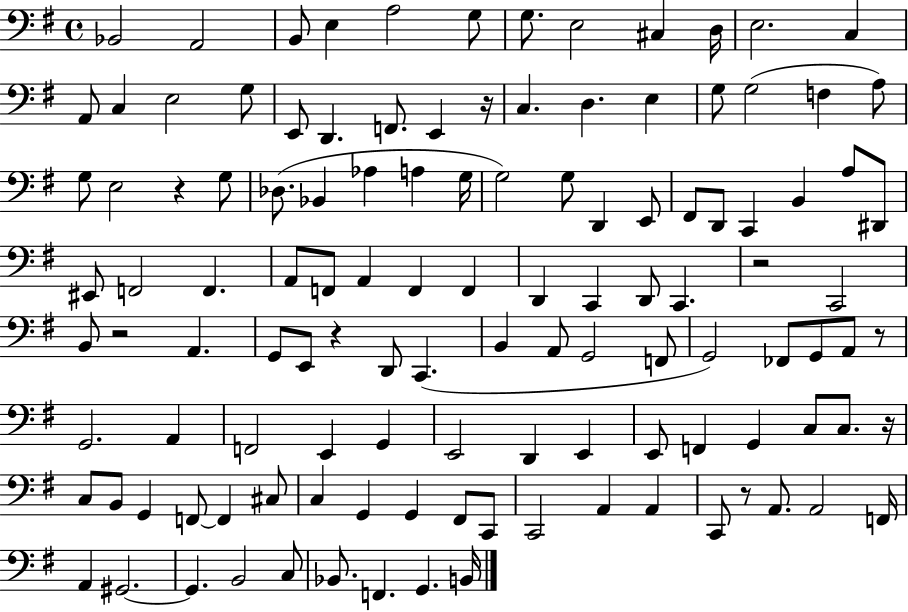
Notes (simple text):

Bb2/h A2/h B2/e E3/q A3/h G3/e G3/e. E3/h C#3/q D3/s E3/h. C3/q A2/e C3/q E3/h G3/e E2/e D2/q. F2/e. E2/q R/s C3/q. D3/q. E3/q G3/e G3/h F3/q A3/e G3/e E3/h R/q G3/e Db3/e. Bb2/q Ab3/q A3/q G3/s G3/h G3/e D2/q E2/e F#2/e D2/e C2/q B2/q A3/e D#2/e E#2/e F2/h F2/q. A2/e F2/e A2/q F2/q F2/q D2/q C2/q D2/e C2/q. R/h C2/h B2/e R/h A2/q. G2/e E2/e R/q D2/e C2/q. B2/q A2/e G2/h F2/e G2/h Fb2/e G2/e A2/e R/e G2/h. A2/q F2/h E2/q G2/q E2/h D2/q E2/q E2/e F2/q G2/q C3/e C3/e. R/s C3/e B2/e G2/q F2/e F2/q C#3/e C3/q G2/q G2/q F#2/e C2/e C2/h A2/q A2/q C2/e R/e A2/e. A2/h F2/s A2/q G#2/h. G#2/q. B2/h C3/e Bb2/e. F2/q. G2/q. B2/s